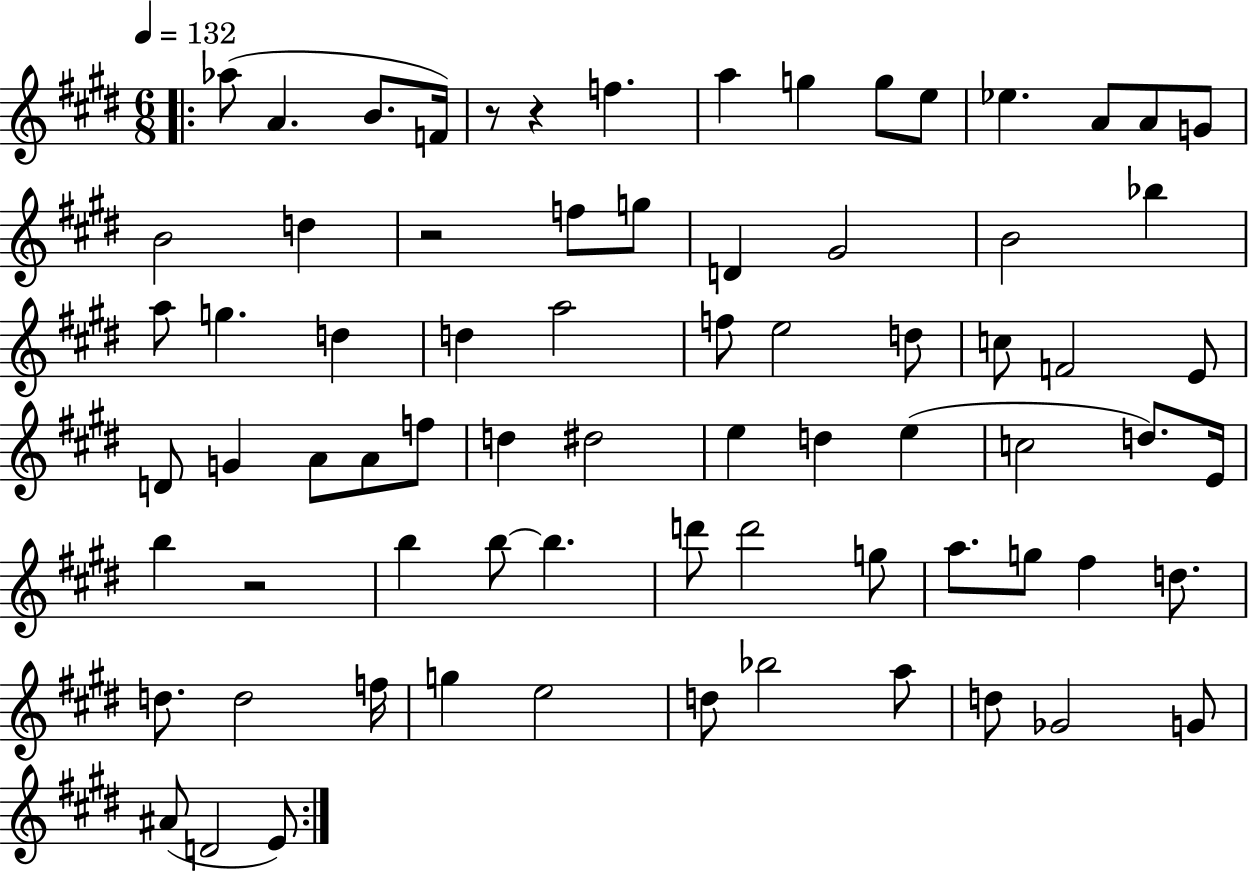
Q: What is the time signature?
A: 6/8